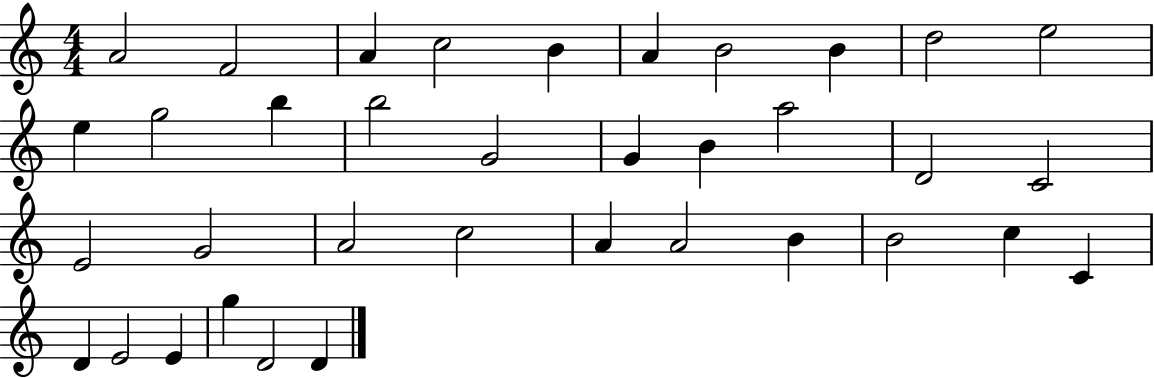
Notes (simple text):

A4/h F4/h A4/q C5/h B4/q A4/q B4/h B4/q D5/h E5/h E5/q G5/h B5/q B5/h G4/h G4/q B4/q A5/h D4/h C4/h E4/h G4/h A4/h C5/h A4/q A4/h B4/q B4/h C5/q C4/q D4/q E4/h E4/q G5/q D4/h D4/q